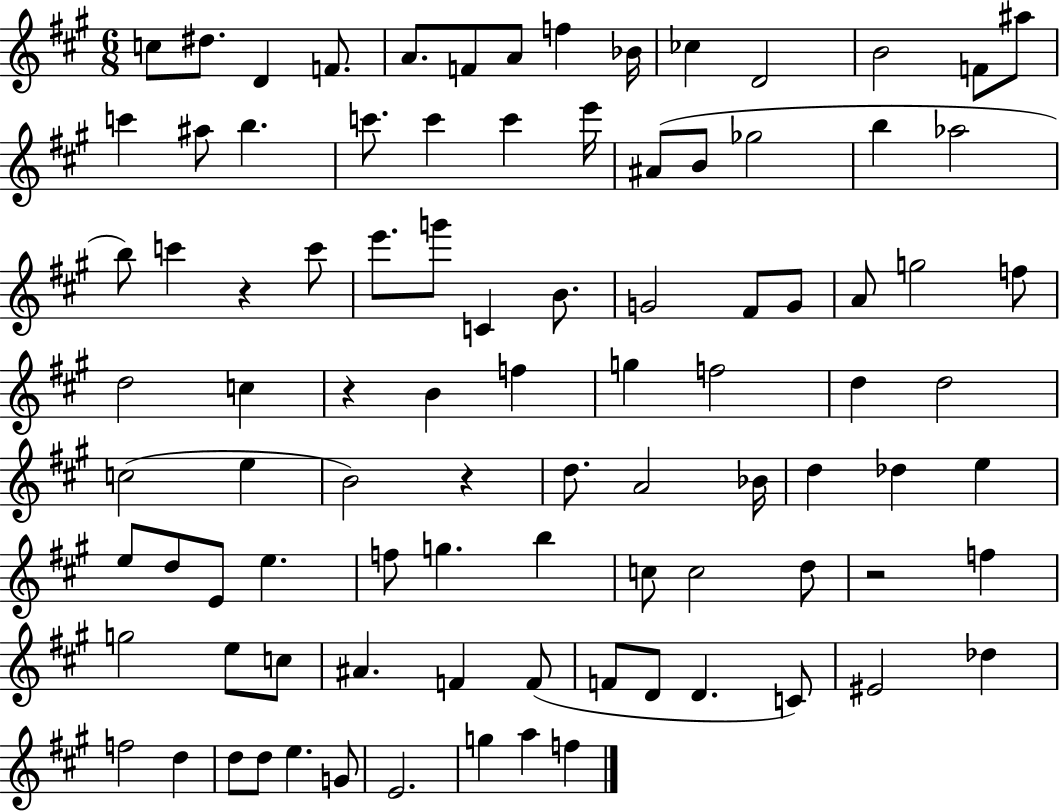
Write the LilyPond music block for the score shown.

{
  \clef treble
  \numericTimeSignature
  \time 6/8
  \key a \major
  c''8 dis''8. d'4 f'8. | a'8. f'8 a'8 f''4 bes'16 | ces''4 d'2 | b'2 f'8 ais''8 | \break c'''4 ais''8 b''4. | c'''8. c'''4 c'''4 e'''16 | ais'8( b'8 ges''2 | b''4 aes''2 | \break b''8) c'''4 r4 c'''8 | e'''8. g'''8 c'4 b'8. | g'2 fis'8 g'8 | a'8 g''2 f''8 | \break d''2 c''4 | r4 b'4 f''4 | g''4 f''2 | d''4 d''2 | \break c''2( e''4 | b'2) r4 | d''8. a'2 bes'16 | d''4 des''4 e''4 | \break e''8 d''8 e'8 e''4. | f''8 g''4. b''4 | c''8 c''2 d''8 | r2 f''4 | \break g''2 e''8 c''8 | ais'4. f'4 f'8( | f'8 d'8 d'4. c'8) | eis'2 des''4 | \break f''2 d''4 | d''8 d''8 e''4. g'8 | e'2. | g''4 a''4 f''4 | \break \bar "|."
}